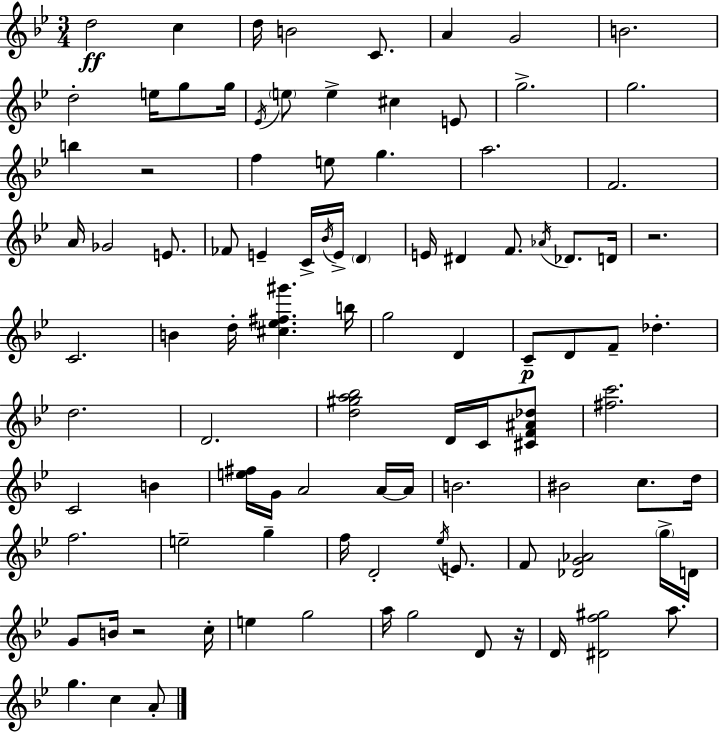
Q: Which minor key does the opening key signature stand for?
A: G minor